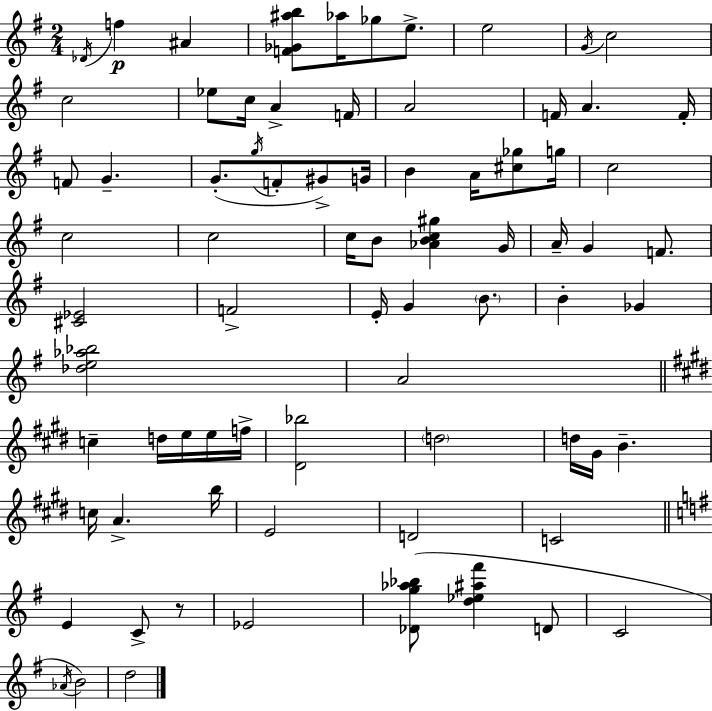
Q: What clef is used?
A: treble